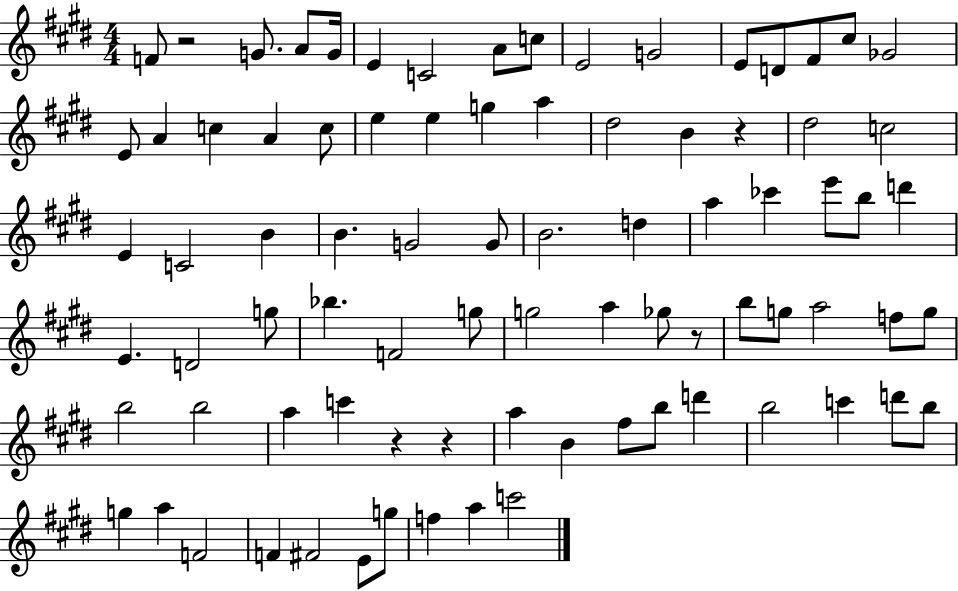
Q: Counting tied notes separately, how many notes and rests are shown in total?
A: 83